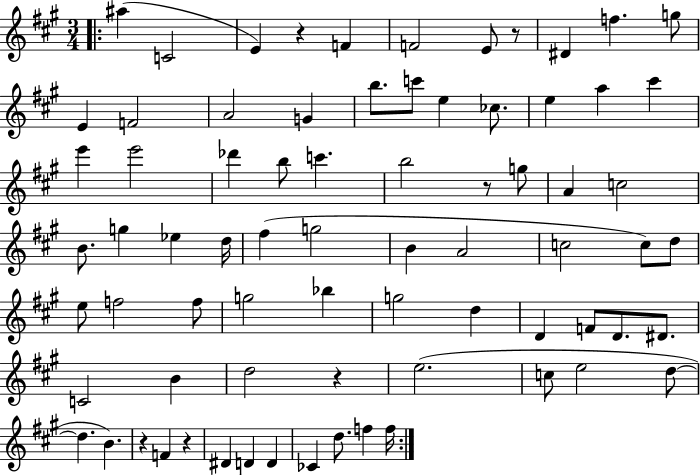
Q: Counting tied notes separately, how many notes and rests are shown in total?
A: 74